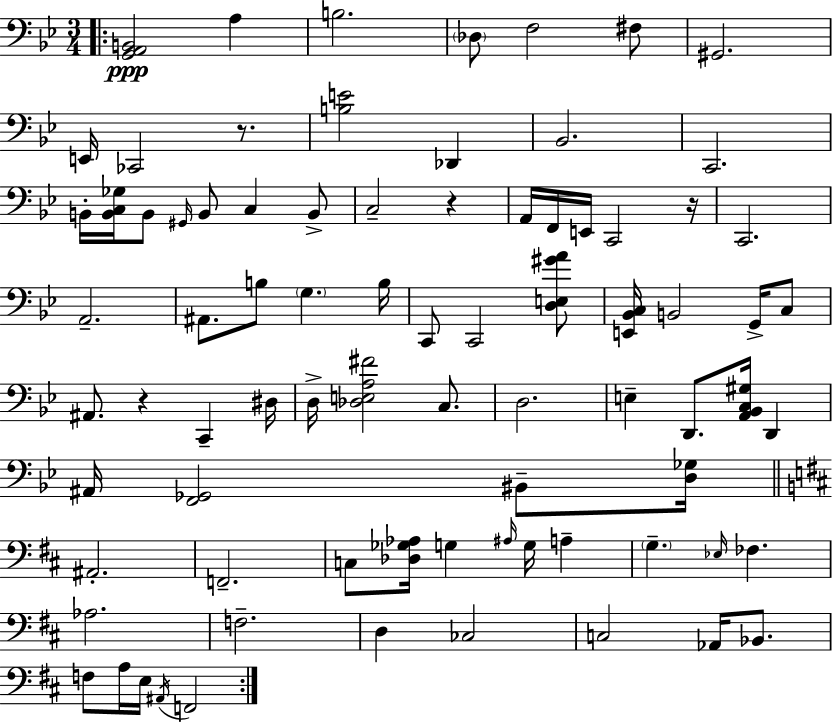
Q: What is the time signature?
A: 3/4